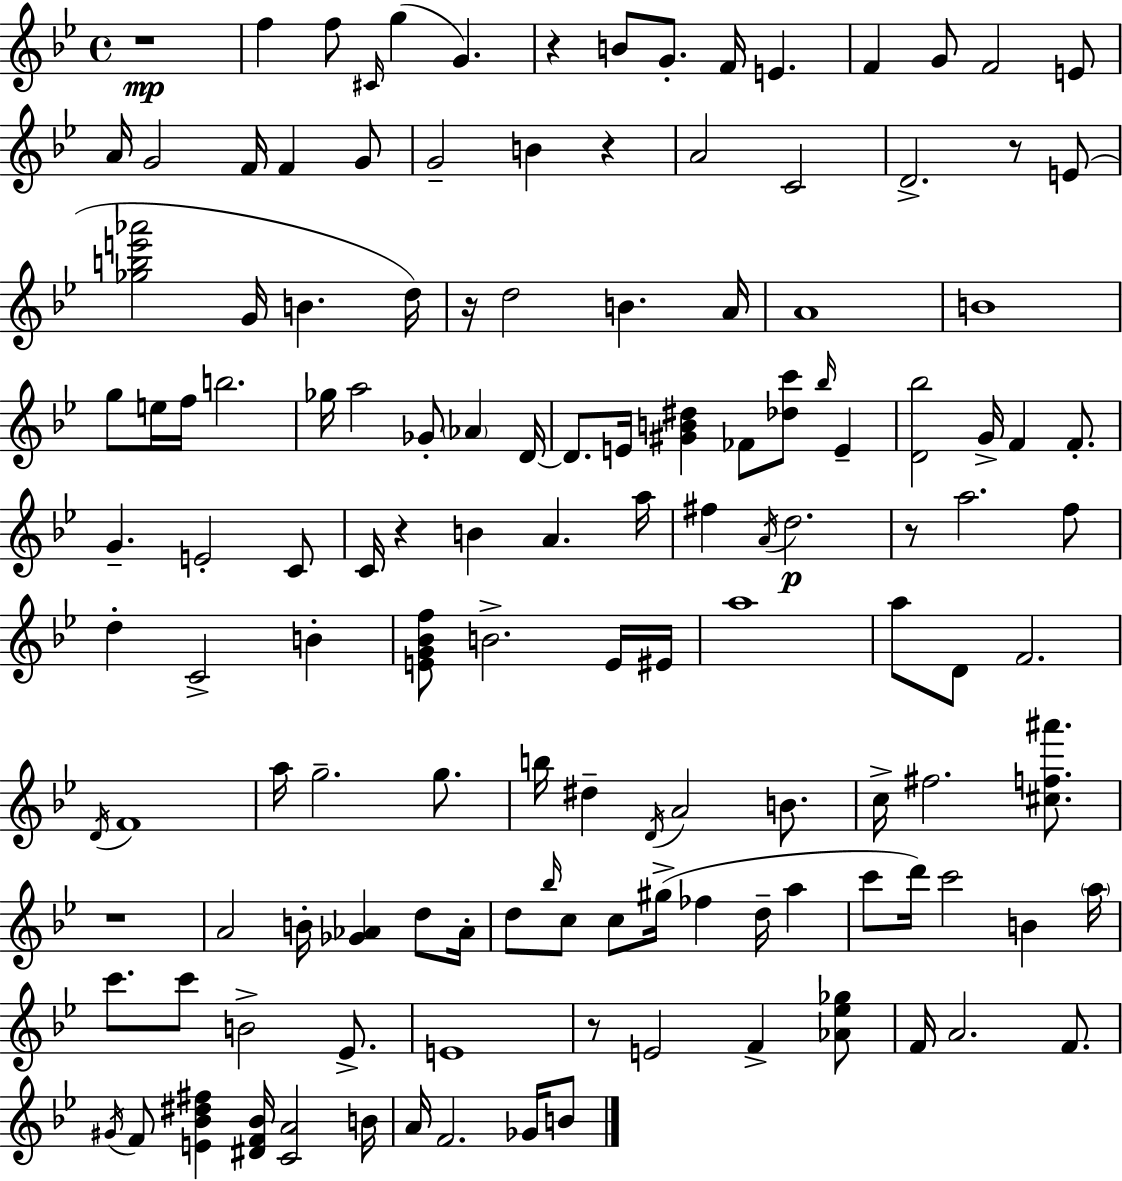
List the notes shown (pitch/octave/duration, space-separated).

R/w F5/q F5/e {C#4/s} G5/q G4/q. R/q B4/e G4/e. F4/s E4/q. F4/q G4/e F4/h E4/e A4/s G4/h F4/s F4/q G4/e G4/h B4/q R/q A4/h C4/h D4/h. R/e E4/e [Gb5,B5,E6,Ab6]/h G4/s B4/q. D5/s R/s D5/h B4/q. A4/s A4/w B4/w G5/e E5/s F5/s B5/h. Gb5/s A5/h Gb4/e Ab4/q D4/s D4/e. E4/s [G#4,B4,D#5]/q Fb4/e [Db5,C6]/e {Bb5/s} E4/q [D4,Bb5]/h G4/s F4/q F4/e. G4/q. E4/h C4/e C4/s R/q B4/q A4/q. A5/s F#5/q {A4/s} D5/h. R/e A5/h. F5/e D5/q C4/h B4/q [E4,G4,Bb4,F5]/e B4/h. E4/s E#4/s A5/w A5/e D4/e F4/h. {D4/s} F4/w A5/s G5/h. G5/e. B5/s D#5/q {D4/s} A4/h B4/e. C5/s F#5/h. [C#5,F5,A#6]/e. R/w A4/h B4/s [Gb4,Ab4]/q D5/e Ab4/s D5/e {Bb5/s} C5/e C5/e G#5/s Fb5/q D5/s A5/q C6/e D6/s C6/h B4/q A5/s C6/e. C6/e B4/h Eb4/e. E4/w R/e E4/h F4/q [Ab4,Eb5,Gb5]/e F4/s A4/h. F4/e. {G#4/s} F4/e [E4,Bb4,D#5,F#5]/q [D#4,F4,Bb4]/s [C4,A4]/h B4/s A4/s F4/h. Gb4/s B4/e